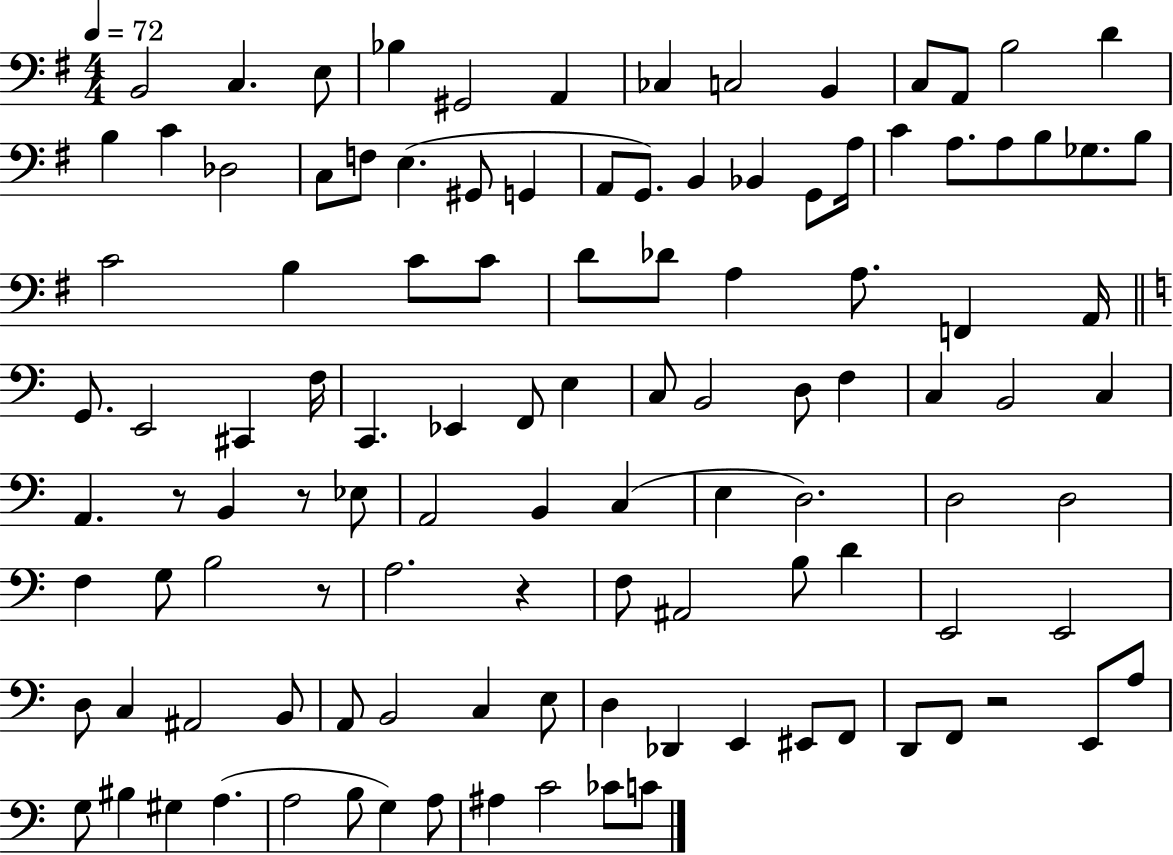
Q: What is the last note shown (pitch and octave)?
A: C4